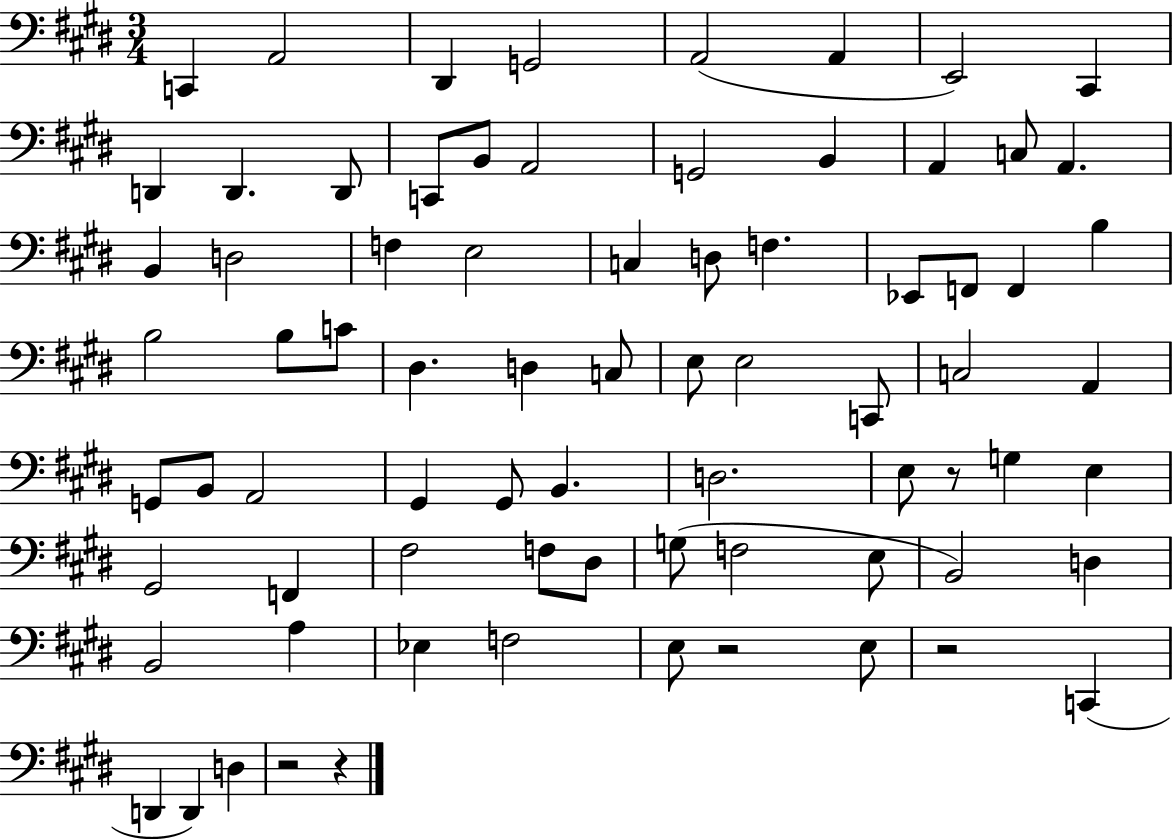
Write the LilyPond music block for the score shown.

{
  \clef bass
  \numericTimeSignature
  \time 3/4
  \key e \major
  c,4 a,2 | dis,4 g,2 | a,2( a,4 | e,2) cis,4 | \break d,4 d,4. d,8 | c,8 b,8 a,2 | g,2 b,4 | a,4 c8 a,4. | \break b,4 d2 | f4 e2 | c4 d8 f4. | ees,8 f,8 f,4 b4 | \break b2 b8 c'8 | dis4. d4 c8 | e8 e2 c,8 | c2 a,4 | \break g,8 b,8 a,2 | gis,4 gis,8 b,4. | d2. | e8 r8 g4 e4 | \break gis,2 f,4 | fis2 f8 dis8 | g8( f2 e8 | b,2) d4 | \break b,2 a4 | ees4 f2 | e8 r2 e8 | r2 c,4( | \break d,4 d,4) d4 | r2 r4 | \bar "|."
}